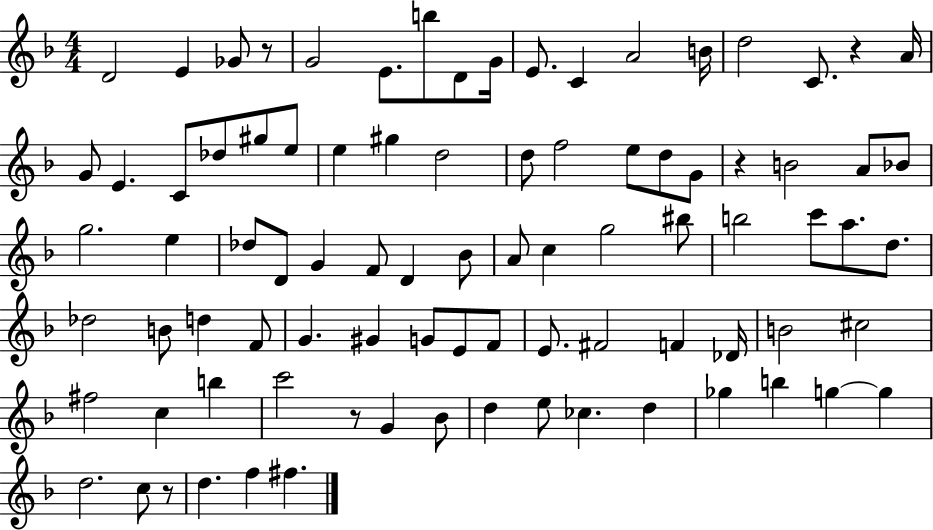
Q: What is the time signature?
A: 4/4